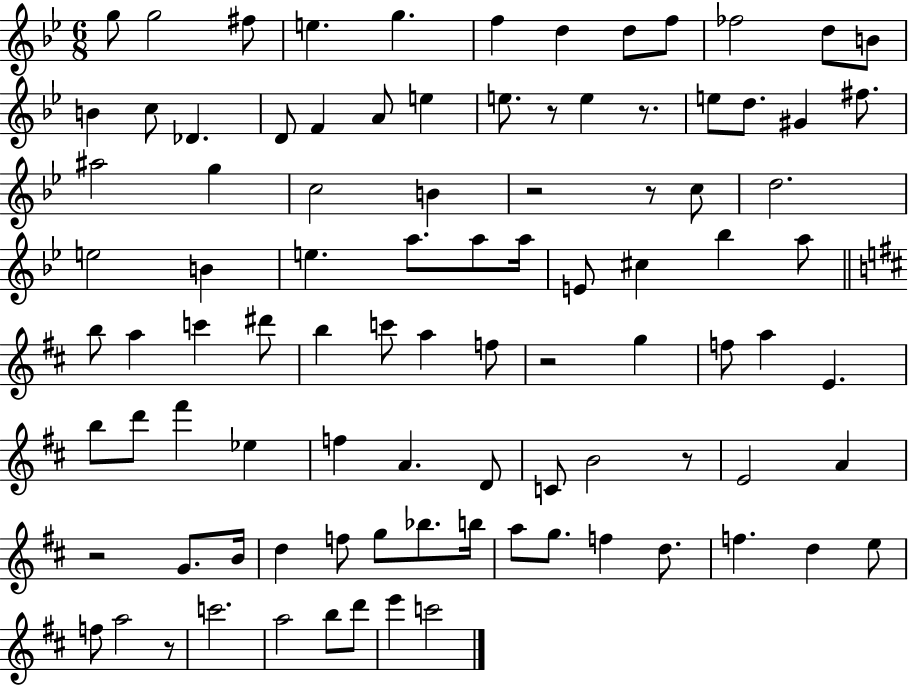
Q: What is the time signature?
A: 6/8